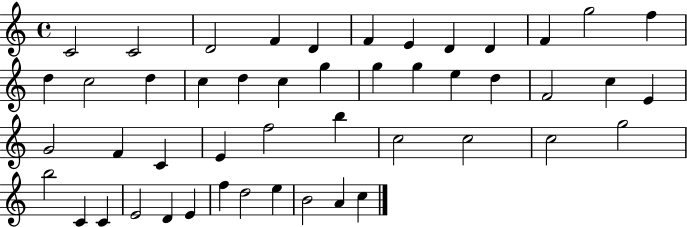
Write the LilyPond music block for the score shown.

{
  \clef treble
  \time 4/4
  \defaultTimeSignature
  \key c \major
  c'2 c'2 | d'2 f'4 d'4 | f'4 e'4 d'4 d'4 | f'4 g''2 f''4 | \break d''4 c''2 d''4 | c''4 d''4 c''4 g''4 | g''4 g''4 e''4 d''4 | f'2 c''4 e'4 | \break g'2 f'4 c'4 | e'4 f''2 b''4 | c''2 c''2 | c''2 g''2 | \break b''2 c'4 c'4 | e'2 d'4 e'4 | f''4 d''2 e''4 | b'2 a'4 c''4 | \break \bar "|."
}